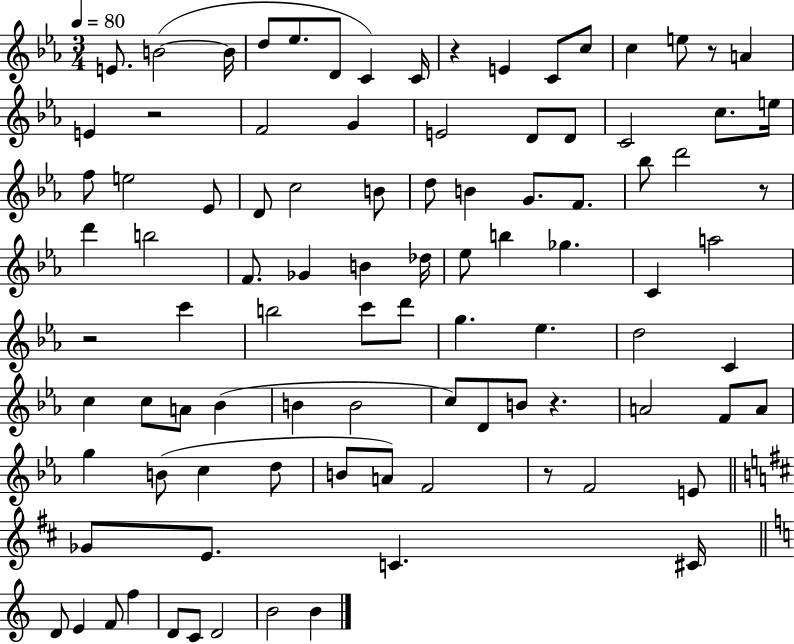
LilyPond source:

{
  \clef treble
  \numericTimeSignature
  \time 3/4
  \key ees \major
  \tempo 4 = 80
  e'8. b'2~( b'16 | d''8 ees''8. d'8 c'4) c'16 | r4 e'4 c'8 c''8 | c''4 e''8 r8 a'4 | \break e'4 r2 | f'2 g'4 | e'2 d'8 d'8 | c'2 c''8. e''16 | \break f''8 e''2 ees'8 | d'8 c''2 b'8 | d''8 b'4 g'8. f'8. | bes''8 d'''2 r8 | \break d'''4 b''2 | f'8. ges'4 b'4 des''16 | ees''8 b''4 ges''4. | c'4 a''2 | \break r2 c'''4 | b''2 c'''8 d'''8 | g''4. ees''4. | d''2 c'4 | \break c''4 c''8 a'8 bes'4( | b'4 b'2 | c''8) d'8 b'8 r4. | a'2 f'8 a'8 | \break g''4 b'8( c''4 d''8 | b'8 a'8) f'2 | r8 f'2 e'8 | \bar "||" \break \key d \major ges'8 e'8. c'4. cis'16 | \bar "||" \break \key c \major d'8 e'4 f'8 f''4 | d'8 c'8 d'2 | b'2 b'4 | \bar "|."
}